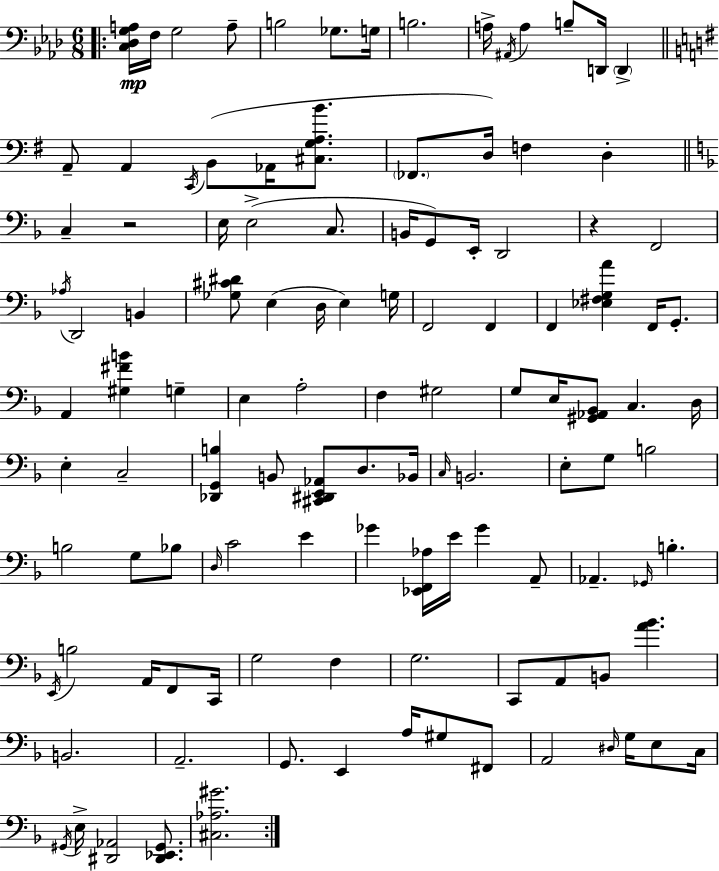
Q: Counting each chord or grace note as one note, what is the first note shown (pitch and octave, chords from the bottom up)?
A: [C3,Db3,G3,A3]